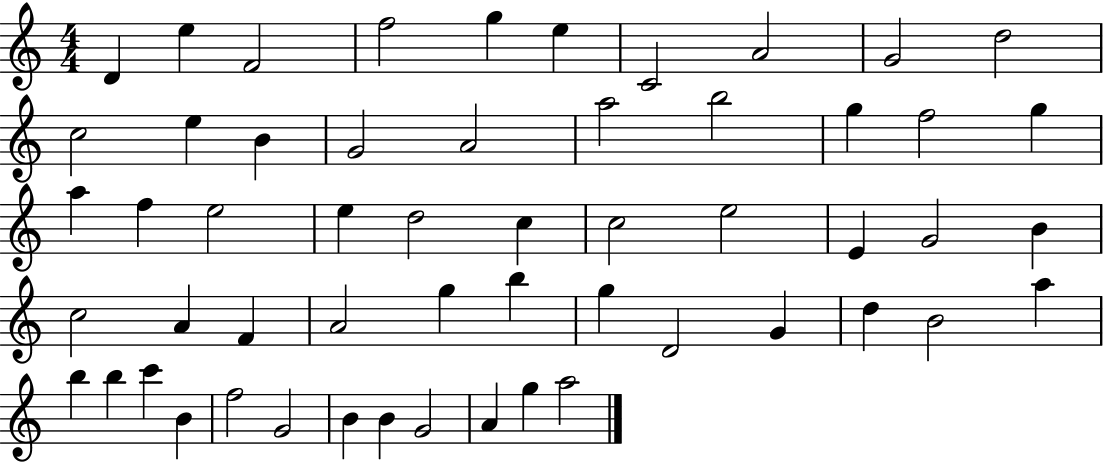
{
  \clef treble
  \numericTimeSignature
  \time 4/4
  \key c \major
  d'4 e''4 f'2 | f''2 g''4 e''4 | c'2 a'2 | g'2 d''2 | \break c''2 e''4 b'4 | g'2 a'2 | a''2 b''2 | g''4 f''2 g''4 | \break a''4 f''4 e''2 | e''4 d''2 c''4 | c''2 e''2 | e'4 g'2 b'4 | \break c''2 a'4 f'4 | a'2 g''4 b''4 | g''4 d'2 g'4 | d''4 b'2 a''4 | \break b''4 b''4 c'''4 b'4 | f''2 g'2 | b'4 b'4 g'2 | a'4 g''4 a''2 | \break \bar "|."
}